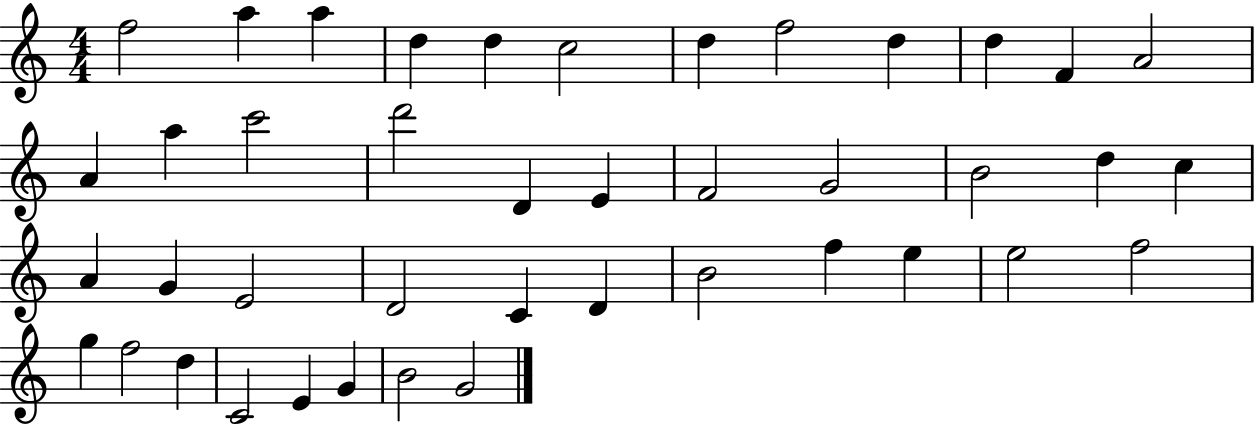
{
  \clef treble
  \numericTimeSignature
  \time 4/4
  \key c \major
  f''2 a''4 a''4 | d''4 d''4 c''2 | d''4 f''2 d''4 | d''4 f'4 a'2 | \break a'4 a''4 c'''2 | d'''2 d'4 e'4 | f'2 g'2 | b'2 d''4 c''4 | \break a'4 g'4 e'2 | d'2 c'4 d'4 | b'2 f''4 e''4 | e''2 f''2 | \break g''4 f''2 d''4 | c'2 e'4 g'4 | b'2 g'2 | \bar "|."
}